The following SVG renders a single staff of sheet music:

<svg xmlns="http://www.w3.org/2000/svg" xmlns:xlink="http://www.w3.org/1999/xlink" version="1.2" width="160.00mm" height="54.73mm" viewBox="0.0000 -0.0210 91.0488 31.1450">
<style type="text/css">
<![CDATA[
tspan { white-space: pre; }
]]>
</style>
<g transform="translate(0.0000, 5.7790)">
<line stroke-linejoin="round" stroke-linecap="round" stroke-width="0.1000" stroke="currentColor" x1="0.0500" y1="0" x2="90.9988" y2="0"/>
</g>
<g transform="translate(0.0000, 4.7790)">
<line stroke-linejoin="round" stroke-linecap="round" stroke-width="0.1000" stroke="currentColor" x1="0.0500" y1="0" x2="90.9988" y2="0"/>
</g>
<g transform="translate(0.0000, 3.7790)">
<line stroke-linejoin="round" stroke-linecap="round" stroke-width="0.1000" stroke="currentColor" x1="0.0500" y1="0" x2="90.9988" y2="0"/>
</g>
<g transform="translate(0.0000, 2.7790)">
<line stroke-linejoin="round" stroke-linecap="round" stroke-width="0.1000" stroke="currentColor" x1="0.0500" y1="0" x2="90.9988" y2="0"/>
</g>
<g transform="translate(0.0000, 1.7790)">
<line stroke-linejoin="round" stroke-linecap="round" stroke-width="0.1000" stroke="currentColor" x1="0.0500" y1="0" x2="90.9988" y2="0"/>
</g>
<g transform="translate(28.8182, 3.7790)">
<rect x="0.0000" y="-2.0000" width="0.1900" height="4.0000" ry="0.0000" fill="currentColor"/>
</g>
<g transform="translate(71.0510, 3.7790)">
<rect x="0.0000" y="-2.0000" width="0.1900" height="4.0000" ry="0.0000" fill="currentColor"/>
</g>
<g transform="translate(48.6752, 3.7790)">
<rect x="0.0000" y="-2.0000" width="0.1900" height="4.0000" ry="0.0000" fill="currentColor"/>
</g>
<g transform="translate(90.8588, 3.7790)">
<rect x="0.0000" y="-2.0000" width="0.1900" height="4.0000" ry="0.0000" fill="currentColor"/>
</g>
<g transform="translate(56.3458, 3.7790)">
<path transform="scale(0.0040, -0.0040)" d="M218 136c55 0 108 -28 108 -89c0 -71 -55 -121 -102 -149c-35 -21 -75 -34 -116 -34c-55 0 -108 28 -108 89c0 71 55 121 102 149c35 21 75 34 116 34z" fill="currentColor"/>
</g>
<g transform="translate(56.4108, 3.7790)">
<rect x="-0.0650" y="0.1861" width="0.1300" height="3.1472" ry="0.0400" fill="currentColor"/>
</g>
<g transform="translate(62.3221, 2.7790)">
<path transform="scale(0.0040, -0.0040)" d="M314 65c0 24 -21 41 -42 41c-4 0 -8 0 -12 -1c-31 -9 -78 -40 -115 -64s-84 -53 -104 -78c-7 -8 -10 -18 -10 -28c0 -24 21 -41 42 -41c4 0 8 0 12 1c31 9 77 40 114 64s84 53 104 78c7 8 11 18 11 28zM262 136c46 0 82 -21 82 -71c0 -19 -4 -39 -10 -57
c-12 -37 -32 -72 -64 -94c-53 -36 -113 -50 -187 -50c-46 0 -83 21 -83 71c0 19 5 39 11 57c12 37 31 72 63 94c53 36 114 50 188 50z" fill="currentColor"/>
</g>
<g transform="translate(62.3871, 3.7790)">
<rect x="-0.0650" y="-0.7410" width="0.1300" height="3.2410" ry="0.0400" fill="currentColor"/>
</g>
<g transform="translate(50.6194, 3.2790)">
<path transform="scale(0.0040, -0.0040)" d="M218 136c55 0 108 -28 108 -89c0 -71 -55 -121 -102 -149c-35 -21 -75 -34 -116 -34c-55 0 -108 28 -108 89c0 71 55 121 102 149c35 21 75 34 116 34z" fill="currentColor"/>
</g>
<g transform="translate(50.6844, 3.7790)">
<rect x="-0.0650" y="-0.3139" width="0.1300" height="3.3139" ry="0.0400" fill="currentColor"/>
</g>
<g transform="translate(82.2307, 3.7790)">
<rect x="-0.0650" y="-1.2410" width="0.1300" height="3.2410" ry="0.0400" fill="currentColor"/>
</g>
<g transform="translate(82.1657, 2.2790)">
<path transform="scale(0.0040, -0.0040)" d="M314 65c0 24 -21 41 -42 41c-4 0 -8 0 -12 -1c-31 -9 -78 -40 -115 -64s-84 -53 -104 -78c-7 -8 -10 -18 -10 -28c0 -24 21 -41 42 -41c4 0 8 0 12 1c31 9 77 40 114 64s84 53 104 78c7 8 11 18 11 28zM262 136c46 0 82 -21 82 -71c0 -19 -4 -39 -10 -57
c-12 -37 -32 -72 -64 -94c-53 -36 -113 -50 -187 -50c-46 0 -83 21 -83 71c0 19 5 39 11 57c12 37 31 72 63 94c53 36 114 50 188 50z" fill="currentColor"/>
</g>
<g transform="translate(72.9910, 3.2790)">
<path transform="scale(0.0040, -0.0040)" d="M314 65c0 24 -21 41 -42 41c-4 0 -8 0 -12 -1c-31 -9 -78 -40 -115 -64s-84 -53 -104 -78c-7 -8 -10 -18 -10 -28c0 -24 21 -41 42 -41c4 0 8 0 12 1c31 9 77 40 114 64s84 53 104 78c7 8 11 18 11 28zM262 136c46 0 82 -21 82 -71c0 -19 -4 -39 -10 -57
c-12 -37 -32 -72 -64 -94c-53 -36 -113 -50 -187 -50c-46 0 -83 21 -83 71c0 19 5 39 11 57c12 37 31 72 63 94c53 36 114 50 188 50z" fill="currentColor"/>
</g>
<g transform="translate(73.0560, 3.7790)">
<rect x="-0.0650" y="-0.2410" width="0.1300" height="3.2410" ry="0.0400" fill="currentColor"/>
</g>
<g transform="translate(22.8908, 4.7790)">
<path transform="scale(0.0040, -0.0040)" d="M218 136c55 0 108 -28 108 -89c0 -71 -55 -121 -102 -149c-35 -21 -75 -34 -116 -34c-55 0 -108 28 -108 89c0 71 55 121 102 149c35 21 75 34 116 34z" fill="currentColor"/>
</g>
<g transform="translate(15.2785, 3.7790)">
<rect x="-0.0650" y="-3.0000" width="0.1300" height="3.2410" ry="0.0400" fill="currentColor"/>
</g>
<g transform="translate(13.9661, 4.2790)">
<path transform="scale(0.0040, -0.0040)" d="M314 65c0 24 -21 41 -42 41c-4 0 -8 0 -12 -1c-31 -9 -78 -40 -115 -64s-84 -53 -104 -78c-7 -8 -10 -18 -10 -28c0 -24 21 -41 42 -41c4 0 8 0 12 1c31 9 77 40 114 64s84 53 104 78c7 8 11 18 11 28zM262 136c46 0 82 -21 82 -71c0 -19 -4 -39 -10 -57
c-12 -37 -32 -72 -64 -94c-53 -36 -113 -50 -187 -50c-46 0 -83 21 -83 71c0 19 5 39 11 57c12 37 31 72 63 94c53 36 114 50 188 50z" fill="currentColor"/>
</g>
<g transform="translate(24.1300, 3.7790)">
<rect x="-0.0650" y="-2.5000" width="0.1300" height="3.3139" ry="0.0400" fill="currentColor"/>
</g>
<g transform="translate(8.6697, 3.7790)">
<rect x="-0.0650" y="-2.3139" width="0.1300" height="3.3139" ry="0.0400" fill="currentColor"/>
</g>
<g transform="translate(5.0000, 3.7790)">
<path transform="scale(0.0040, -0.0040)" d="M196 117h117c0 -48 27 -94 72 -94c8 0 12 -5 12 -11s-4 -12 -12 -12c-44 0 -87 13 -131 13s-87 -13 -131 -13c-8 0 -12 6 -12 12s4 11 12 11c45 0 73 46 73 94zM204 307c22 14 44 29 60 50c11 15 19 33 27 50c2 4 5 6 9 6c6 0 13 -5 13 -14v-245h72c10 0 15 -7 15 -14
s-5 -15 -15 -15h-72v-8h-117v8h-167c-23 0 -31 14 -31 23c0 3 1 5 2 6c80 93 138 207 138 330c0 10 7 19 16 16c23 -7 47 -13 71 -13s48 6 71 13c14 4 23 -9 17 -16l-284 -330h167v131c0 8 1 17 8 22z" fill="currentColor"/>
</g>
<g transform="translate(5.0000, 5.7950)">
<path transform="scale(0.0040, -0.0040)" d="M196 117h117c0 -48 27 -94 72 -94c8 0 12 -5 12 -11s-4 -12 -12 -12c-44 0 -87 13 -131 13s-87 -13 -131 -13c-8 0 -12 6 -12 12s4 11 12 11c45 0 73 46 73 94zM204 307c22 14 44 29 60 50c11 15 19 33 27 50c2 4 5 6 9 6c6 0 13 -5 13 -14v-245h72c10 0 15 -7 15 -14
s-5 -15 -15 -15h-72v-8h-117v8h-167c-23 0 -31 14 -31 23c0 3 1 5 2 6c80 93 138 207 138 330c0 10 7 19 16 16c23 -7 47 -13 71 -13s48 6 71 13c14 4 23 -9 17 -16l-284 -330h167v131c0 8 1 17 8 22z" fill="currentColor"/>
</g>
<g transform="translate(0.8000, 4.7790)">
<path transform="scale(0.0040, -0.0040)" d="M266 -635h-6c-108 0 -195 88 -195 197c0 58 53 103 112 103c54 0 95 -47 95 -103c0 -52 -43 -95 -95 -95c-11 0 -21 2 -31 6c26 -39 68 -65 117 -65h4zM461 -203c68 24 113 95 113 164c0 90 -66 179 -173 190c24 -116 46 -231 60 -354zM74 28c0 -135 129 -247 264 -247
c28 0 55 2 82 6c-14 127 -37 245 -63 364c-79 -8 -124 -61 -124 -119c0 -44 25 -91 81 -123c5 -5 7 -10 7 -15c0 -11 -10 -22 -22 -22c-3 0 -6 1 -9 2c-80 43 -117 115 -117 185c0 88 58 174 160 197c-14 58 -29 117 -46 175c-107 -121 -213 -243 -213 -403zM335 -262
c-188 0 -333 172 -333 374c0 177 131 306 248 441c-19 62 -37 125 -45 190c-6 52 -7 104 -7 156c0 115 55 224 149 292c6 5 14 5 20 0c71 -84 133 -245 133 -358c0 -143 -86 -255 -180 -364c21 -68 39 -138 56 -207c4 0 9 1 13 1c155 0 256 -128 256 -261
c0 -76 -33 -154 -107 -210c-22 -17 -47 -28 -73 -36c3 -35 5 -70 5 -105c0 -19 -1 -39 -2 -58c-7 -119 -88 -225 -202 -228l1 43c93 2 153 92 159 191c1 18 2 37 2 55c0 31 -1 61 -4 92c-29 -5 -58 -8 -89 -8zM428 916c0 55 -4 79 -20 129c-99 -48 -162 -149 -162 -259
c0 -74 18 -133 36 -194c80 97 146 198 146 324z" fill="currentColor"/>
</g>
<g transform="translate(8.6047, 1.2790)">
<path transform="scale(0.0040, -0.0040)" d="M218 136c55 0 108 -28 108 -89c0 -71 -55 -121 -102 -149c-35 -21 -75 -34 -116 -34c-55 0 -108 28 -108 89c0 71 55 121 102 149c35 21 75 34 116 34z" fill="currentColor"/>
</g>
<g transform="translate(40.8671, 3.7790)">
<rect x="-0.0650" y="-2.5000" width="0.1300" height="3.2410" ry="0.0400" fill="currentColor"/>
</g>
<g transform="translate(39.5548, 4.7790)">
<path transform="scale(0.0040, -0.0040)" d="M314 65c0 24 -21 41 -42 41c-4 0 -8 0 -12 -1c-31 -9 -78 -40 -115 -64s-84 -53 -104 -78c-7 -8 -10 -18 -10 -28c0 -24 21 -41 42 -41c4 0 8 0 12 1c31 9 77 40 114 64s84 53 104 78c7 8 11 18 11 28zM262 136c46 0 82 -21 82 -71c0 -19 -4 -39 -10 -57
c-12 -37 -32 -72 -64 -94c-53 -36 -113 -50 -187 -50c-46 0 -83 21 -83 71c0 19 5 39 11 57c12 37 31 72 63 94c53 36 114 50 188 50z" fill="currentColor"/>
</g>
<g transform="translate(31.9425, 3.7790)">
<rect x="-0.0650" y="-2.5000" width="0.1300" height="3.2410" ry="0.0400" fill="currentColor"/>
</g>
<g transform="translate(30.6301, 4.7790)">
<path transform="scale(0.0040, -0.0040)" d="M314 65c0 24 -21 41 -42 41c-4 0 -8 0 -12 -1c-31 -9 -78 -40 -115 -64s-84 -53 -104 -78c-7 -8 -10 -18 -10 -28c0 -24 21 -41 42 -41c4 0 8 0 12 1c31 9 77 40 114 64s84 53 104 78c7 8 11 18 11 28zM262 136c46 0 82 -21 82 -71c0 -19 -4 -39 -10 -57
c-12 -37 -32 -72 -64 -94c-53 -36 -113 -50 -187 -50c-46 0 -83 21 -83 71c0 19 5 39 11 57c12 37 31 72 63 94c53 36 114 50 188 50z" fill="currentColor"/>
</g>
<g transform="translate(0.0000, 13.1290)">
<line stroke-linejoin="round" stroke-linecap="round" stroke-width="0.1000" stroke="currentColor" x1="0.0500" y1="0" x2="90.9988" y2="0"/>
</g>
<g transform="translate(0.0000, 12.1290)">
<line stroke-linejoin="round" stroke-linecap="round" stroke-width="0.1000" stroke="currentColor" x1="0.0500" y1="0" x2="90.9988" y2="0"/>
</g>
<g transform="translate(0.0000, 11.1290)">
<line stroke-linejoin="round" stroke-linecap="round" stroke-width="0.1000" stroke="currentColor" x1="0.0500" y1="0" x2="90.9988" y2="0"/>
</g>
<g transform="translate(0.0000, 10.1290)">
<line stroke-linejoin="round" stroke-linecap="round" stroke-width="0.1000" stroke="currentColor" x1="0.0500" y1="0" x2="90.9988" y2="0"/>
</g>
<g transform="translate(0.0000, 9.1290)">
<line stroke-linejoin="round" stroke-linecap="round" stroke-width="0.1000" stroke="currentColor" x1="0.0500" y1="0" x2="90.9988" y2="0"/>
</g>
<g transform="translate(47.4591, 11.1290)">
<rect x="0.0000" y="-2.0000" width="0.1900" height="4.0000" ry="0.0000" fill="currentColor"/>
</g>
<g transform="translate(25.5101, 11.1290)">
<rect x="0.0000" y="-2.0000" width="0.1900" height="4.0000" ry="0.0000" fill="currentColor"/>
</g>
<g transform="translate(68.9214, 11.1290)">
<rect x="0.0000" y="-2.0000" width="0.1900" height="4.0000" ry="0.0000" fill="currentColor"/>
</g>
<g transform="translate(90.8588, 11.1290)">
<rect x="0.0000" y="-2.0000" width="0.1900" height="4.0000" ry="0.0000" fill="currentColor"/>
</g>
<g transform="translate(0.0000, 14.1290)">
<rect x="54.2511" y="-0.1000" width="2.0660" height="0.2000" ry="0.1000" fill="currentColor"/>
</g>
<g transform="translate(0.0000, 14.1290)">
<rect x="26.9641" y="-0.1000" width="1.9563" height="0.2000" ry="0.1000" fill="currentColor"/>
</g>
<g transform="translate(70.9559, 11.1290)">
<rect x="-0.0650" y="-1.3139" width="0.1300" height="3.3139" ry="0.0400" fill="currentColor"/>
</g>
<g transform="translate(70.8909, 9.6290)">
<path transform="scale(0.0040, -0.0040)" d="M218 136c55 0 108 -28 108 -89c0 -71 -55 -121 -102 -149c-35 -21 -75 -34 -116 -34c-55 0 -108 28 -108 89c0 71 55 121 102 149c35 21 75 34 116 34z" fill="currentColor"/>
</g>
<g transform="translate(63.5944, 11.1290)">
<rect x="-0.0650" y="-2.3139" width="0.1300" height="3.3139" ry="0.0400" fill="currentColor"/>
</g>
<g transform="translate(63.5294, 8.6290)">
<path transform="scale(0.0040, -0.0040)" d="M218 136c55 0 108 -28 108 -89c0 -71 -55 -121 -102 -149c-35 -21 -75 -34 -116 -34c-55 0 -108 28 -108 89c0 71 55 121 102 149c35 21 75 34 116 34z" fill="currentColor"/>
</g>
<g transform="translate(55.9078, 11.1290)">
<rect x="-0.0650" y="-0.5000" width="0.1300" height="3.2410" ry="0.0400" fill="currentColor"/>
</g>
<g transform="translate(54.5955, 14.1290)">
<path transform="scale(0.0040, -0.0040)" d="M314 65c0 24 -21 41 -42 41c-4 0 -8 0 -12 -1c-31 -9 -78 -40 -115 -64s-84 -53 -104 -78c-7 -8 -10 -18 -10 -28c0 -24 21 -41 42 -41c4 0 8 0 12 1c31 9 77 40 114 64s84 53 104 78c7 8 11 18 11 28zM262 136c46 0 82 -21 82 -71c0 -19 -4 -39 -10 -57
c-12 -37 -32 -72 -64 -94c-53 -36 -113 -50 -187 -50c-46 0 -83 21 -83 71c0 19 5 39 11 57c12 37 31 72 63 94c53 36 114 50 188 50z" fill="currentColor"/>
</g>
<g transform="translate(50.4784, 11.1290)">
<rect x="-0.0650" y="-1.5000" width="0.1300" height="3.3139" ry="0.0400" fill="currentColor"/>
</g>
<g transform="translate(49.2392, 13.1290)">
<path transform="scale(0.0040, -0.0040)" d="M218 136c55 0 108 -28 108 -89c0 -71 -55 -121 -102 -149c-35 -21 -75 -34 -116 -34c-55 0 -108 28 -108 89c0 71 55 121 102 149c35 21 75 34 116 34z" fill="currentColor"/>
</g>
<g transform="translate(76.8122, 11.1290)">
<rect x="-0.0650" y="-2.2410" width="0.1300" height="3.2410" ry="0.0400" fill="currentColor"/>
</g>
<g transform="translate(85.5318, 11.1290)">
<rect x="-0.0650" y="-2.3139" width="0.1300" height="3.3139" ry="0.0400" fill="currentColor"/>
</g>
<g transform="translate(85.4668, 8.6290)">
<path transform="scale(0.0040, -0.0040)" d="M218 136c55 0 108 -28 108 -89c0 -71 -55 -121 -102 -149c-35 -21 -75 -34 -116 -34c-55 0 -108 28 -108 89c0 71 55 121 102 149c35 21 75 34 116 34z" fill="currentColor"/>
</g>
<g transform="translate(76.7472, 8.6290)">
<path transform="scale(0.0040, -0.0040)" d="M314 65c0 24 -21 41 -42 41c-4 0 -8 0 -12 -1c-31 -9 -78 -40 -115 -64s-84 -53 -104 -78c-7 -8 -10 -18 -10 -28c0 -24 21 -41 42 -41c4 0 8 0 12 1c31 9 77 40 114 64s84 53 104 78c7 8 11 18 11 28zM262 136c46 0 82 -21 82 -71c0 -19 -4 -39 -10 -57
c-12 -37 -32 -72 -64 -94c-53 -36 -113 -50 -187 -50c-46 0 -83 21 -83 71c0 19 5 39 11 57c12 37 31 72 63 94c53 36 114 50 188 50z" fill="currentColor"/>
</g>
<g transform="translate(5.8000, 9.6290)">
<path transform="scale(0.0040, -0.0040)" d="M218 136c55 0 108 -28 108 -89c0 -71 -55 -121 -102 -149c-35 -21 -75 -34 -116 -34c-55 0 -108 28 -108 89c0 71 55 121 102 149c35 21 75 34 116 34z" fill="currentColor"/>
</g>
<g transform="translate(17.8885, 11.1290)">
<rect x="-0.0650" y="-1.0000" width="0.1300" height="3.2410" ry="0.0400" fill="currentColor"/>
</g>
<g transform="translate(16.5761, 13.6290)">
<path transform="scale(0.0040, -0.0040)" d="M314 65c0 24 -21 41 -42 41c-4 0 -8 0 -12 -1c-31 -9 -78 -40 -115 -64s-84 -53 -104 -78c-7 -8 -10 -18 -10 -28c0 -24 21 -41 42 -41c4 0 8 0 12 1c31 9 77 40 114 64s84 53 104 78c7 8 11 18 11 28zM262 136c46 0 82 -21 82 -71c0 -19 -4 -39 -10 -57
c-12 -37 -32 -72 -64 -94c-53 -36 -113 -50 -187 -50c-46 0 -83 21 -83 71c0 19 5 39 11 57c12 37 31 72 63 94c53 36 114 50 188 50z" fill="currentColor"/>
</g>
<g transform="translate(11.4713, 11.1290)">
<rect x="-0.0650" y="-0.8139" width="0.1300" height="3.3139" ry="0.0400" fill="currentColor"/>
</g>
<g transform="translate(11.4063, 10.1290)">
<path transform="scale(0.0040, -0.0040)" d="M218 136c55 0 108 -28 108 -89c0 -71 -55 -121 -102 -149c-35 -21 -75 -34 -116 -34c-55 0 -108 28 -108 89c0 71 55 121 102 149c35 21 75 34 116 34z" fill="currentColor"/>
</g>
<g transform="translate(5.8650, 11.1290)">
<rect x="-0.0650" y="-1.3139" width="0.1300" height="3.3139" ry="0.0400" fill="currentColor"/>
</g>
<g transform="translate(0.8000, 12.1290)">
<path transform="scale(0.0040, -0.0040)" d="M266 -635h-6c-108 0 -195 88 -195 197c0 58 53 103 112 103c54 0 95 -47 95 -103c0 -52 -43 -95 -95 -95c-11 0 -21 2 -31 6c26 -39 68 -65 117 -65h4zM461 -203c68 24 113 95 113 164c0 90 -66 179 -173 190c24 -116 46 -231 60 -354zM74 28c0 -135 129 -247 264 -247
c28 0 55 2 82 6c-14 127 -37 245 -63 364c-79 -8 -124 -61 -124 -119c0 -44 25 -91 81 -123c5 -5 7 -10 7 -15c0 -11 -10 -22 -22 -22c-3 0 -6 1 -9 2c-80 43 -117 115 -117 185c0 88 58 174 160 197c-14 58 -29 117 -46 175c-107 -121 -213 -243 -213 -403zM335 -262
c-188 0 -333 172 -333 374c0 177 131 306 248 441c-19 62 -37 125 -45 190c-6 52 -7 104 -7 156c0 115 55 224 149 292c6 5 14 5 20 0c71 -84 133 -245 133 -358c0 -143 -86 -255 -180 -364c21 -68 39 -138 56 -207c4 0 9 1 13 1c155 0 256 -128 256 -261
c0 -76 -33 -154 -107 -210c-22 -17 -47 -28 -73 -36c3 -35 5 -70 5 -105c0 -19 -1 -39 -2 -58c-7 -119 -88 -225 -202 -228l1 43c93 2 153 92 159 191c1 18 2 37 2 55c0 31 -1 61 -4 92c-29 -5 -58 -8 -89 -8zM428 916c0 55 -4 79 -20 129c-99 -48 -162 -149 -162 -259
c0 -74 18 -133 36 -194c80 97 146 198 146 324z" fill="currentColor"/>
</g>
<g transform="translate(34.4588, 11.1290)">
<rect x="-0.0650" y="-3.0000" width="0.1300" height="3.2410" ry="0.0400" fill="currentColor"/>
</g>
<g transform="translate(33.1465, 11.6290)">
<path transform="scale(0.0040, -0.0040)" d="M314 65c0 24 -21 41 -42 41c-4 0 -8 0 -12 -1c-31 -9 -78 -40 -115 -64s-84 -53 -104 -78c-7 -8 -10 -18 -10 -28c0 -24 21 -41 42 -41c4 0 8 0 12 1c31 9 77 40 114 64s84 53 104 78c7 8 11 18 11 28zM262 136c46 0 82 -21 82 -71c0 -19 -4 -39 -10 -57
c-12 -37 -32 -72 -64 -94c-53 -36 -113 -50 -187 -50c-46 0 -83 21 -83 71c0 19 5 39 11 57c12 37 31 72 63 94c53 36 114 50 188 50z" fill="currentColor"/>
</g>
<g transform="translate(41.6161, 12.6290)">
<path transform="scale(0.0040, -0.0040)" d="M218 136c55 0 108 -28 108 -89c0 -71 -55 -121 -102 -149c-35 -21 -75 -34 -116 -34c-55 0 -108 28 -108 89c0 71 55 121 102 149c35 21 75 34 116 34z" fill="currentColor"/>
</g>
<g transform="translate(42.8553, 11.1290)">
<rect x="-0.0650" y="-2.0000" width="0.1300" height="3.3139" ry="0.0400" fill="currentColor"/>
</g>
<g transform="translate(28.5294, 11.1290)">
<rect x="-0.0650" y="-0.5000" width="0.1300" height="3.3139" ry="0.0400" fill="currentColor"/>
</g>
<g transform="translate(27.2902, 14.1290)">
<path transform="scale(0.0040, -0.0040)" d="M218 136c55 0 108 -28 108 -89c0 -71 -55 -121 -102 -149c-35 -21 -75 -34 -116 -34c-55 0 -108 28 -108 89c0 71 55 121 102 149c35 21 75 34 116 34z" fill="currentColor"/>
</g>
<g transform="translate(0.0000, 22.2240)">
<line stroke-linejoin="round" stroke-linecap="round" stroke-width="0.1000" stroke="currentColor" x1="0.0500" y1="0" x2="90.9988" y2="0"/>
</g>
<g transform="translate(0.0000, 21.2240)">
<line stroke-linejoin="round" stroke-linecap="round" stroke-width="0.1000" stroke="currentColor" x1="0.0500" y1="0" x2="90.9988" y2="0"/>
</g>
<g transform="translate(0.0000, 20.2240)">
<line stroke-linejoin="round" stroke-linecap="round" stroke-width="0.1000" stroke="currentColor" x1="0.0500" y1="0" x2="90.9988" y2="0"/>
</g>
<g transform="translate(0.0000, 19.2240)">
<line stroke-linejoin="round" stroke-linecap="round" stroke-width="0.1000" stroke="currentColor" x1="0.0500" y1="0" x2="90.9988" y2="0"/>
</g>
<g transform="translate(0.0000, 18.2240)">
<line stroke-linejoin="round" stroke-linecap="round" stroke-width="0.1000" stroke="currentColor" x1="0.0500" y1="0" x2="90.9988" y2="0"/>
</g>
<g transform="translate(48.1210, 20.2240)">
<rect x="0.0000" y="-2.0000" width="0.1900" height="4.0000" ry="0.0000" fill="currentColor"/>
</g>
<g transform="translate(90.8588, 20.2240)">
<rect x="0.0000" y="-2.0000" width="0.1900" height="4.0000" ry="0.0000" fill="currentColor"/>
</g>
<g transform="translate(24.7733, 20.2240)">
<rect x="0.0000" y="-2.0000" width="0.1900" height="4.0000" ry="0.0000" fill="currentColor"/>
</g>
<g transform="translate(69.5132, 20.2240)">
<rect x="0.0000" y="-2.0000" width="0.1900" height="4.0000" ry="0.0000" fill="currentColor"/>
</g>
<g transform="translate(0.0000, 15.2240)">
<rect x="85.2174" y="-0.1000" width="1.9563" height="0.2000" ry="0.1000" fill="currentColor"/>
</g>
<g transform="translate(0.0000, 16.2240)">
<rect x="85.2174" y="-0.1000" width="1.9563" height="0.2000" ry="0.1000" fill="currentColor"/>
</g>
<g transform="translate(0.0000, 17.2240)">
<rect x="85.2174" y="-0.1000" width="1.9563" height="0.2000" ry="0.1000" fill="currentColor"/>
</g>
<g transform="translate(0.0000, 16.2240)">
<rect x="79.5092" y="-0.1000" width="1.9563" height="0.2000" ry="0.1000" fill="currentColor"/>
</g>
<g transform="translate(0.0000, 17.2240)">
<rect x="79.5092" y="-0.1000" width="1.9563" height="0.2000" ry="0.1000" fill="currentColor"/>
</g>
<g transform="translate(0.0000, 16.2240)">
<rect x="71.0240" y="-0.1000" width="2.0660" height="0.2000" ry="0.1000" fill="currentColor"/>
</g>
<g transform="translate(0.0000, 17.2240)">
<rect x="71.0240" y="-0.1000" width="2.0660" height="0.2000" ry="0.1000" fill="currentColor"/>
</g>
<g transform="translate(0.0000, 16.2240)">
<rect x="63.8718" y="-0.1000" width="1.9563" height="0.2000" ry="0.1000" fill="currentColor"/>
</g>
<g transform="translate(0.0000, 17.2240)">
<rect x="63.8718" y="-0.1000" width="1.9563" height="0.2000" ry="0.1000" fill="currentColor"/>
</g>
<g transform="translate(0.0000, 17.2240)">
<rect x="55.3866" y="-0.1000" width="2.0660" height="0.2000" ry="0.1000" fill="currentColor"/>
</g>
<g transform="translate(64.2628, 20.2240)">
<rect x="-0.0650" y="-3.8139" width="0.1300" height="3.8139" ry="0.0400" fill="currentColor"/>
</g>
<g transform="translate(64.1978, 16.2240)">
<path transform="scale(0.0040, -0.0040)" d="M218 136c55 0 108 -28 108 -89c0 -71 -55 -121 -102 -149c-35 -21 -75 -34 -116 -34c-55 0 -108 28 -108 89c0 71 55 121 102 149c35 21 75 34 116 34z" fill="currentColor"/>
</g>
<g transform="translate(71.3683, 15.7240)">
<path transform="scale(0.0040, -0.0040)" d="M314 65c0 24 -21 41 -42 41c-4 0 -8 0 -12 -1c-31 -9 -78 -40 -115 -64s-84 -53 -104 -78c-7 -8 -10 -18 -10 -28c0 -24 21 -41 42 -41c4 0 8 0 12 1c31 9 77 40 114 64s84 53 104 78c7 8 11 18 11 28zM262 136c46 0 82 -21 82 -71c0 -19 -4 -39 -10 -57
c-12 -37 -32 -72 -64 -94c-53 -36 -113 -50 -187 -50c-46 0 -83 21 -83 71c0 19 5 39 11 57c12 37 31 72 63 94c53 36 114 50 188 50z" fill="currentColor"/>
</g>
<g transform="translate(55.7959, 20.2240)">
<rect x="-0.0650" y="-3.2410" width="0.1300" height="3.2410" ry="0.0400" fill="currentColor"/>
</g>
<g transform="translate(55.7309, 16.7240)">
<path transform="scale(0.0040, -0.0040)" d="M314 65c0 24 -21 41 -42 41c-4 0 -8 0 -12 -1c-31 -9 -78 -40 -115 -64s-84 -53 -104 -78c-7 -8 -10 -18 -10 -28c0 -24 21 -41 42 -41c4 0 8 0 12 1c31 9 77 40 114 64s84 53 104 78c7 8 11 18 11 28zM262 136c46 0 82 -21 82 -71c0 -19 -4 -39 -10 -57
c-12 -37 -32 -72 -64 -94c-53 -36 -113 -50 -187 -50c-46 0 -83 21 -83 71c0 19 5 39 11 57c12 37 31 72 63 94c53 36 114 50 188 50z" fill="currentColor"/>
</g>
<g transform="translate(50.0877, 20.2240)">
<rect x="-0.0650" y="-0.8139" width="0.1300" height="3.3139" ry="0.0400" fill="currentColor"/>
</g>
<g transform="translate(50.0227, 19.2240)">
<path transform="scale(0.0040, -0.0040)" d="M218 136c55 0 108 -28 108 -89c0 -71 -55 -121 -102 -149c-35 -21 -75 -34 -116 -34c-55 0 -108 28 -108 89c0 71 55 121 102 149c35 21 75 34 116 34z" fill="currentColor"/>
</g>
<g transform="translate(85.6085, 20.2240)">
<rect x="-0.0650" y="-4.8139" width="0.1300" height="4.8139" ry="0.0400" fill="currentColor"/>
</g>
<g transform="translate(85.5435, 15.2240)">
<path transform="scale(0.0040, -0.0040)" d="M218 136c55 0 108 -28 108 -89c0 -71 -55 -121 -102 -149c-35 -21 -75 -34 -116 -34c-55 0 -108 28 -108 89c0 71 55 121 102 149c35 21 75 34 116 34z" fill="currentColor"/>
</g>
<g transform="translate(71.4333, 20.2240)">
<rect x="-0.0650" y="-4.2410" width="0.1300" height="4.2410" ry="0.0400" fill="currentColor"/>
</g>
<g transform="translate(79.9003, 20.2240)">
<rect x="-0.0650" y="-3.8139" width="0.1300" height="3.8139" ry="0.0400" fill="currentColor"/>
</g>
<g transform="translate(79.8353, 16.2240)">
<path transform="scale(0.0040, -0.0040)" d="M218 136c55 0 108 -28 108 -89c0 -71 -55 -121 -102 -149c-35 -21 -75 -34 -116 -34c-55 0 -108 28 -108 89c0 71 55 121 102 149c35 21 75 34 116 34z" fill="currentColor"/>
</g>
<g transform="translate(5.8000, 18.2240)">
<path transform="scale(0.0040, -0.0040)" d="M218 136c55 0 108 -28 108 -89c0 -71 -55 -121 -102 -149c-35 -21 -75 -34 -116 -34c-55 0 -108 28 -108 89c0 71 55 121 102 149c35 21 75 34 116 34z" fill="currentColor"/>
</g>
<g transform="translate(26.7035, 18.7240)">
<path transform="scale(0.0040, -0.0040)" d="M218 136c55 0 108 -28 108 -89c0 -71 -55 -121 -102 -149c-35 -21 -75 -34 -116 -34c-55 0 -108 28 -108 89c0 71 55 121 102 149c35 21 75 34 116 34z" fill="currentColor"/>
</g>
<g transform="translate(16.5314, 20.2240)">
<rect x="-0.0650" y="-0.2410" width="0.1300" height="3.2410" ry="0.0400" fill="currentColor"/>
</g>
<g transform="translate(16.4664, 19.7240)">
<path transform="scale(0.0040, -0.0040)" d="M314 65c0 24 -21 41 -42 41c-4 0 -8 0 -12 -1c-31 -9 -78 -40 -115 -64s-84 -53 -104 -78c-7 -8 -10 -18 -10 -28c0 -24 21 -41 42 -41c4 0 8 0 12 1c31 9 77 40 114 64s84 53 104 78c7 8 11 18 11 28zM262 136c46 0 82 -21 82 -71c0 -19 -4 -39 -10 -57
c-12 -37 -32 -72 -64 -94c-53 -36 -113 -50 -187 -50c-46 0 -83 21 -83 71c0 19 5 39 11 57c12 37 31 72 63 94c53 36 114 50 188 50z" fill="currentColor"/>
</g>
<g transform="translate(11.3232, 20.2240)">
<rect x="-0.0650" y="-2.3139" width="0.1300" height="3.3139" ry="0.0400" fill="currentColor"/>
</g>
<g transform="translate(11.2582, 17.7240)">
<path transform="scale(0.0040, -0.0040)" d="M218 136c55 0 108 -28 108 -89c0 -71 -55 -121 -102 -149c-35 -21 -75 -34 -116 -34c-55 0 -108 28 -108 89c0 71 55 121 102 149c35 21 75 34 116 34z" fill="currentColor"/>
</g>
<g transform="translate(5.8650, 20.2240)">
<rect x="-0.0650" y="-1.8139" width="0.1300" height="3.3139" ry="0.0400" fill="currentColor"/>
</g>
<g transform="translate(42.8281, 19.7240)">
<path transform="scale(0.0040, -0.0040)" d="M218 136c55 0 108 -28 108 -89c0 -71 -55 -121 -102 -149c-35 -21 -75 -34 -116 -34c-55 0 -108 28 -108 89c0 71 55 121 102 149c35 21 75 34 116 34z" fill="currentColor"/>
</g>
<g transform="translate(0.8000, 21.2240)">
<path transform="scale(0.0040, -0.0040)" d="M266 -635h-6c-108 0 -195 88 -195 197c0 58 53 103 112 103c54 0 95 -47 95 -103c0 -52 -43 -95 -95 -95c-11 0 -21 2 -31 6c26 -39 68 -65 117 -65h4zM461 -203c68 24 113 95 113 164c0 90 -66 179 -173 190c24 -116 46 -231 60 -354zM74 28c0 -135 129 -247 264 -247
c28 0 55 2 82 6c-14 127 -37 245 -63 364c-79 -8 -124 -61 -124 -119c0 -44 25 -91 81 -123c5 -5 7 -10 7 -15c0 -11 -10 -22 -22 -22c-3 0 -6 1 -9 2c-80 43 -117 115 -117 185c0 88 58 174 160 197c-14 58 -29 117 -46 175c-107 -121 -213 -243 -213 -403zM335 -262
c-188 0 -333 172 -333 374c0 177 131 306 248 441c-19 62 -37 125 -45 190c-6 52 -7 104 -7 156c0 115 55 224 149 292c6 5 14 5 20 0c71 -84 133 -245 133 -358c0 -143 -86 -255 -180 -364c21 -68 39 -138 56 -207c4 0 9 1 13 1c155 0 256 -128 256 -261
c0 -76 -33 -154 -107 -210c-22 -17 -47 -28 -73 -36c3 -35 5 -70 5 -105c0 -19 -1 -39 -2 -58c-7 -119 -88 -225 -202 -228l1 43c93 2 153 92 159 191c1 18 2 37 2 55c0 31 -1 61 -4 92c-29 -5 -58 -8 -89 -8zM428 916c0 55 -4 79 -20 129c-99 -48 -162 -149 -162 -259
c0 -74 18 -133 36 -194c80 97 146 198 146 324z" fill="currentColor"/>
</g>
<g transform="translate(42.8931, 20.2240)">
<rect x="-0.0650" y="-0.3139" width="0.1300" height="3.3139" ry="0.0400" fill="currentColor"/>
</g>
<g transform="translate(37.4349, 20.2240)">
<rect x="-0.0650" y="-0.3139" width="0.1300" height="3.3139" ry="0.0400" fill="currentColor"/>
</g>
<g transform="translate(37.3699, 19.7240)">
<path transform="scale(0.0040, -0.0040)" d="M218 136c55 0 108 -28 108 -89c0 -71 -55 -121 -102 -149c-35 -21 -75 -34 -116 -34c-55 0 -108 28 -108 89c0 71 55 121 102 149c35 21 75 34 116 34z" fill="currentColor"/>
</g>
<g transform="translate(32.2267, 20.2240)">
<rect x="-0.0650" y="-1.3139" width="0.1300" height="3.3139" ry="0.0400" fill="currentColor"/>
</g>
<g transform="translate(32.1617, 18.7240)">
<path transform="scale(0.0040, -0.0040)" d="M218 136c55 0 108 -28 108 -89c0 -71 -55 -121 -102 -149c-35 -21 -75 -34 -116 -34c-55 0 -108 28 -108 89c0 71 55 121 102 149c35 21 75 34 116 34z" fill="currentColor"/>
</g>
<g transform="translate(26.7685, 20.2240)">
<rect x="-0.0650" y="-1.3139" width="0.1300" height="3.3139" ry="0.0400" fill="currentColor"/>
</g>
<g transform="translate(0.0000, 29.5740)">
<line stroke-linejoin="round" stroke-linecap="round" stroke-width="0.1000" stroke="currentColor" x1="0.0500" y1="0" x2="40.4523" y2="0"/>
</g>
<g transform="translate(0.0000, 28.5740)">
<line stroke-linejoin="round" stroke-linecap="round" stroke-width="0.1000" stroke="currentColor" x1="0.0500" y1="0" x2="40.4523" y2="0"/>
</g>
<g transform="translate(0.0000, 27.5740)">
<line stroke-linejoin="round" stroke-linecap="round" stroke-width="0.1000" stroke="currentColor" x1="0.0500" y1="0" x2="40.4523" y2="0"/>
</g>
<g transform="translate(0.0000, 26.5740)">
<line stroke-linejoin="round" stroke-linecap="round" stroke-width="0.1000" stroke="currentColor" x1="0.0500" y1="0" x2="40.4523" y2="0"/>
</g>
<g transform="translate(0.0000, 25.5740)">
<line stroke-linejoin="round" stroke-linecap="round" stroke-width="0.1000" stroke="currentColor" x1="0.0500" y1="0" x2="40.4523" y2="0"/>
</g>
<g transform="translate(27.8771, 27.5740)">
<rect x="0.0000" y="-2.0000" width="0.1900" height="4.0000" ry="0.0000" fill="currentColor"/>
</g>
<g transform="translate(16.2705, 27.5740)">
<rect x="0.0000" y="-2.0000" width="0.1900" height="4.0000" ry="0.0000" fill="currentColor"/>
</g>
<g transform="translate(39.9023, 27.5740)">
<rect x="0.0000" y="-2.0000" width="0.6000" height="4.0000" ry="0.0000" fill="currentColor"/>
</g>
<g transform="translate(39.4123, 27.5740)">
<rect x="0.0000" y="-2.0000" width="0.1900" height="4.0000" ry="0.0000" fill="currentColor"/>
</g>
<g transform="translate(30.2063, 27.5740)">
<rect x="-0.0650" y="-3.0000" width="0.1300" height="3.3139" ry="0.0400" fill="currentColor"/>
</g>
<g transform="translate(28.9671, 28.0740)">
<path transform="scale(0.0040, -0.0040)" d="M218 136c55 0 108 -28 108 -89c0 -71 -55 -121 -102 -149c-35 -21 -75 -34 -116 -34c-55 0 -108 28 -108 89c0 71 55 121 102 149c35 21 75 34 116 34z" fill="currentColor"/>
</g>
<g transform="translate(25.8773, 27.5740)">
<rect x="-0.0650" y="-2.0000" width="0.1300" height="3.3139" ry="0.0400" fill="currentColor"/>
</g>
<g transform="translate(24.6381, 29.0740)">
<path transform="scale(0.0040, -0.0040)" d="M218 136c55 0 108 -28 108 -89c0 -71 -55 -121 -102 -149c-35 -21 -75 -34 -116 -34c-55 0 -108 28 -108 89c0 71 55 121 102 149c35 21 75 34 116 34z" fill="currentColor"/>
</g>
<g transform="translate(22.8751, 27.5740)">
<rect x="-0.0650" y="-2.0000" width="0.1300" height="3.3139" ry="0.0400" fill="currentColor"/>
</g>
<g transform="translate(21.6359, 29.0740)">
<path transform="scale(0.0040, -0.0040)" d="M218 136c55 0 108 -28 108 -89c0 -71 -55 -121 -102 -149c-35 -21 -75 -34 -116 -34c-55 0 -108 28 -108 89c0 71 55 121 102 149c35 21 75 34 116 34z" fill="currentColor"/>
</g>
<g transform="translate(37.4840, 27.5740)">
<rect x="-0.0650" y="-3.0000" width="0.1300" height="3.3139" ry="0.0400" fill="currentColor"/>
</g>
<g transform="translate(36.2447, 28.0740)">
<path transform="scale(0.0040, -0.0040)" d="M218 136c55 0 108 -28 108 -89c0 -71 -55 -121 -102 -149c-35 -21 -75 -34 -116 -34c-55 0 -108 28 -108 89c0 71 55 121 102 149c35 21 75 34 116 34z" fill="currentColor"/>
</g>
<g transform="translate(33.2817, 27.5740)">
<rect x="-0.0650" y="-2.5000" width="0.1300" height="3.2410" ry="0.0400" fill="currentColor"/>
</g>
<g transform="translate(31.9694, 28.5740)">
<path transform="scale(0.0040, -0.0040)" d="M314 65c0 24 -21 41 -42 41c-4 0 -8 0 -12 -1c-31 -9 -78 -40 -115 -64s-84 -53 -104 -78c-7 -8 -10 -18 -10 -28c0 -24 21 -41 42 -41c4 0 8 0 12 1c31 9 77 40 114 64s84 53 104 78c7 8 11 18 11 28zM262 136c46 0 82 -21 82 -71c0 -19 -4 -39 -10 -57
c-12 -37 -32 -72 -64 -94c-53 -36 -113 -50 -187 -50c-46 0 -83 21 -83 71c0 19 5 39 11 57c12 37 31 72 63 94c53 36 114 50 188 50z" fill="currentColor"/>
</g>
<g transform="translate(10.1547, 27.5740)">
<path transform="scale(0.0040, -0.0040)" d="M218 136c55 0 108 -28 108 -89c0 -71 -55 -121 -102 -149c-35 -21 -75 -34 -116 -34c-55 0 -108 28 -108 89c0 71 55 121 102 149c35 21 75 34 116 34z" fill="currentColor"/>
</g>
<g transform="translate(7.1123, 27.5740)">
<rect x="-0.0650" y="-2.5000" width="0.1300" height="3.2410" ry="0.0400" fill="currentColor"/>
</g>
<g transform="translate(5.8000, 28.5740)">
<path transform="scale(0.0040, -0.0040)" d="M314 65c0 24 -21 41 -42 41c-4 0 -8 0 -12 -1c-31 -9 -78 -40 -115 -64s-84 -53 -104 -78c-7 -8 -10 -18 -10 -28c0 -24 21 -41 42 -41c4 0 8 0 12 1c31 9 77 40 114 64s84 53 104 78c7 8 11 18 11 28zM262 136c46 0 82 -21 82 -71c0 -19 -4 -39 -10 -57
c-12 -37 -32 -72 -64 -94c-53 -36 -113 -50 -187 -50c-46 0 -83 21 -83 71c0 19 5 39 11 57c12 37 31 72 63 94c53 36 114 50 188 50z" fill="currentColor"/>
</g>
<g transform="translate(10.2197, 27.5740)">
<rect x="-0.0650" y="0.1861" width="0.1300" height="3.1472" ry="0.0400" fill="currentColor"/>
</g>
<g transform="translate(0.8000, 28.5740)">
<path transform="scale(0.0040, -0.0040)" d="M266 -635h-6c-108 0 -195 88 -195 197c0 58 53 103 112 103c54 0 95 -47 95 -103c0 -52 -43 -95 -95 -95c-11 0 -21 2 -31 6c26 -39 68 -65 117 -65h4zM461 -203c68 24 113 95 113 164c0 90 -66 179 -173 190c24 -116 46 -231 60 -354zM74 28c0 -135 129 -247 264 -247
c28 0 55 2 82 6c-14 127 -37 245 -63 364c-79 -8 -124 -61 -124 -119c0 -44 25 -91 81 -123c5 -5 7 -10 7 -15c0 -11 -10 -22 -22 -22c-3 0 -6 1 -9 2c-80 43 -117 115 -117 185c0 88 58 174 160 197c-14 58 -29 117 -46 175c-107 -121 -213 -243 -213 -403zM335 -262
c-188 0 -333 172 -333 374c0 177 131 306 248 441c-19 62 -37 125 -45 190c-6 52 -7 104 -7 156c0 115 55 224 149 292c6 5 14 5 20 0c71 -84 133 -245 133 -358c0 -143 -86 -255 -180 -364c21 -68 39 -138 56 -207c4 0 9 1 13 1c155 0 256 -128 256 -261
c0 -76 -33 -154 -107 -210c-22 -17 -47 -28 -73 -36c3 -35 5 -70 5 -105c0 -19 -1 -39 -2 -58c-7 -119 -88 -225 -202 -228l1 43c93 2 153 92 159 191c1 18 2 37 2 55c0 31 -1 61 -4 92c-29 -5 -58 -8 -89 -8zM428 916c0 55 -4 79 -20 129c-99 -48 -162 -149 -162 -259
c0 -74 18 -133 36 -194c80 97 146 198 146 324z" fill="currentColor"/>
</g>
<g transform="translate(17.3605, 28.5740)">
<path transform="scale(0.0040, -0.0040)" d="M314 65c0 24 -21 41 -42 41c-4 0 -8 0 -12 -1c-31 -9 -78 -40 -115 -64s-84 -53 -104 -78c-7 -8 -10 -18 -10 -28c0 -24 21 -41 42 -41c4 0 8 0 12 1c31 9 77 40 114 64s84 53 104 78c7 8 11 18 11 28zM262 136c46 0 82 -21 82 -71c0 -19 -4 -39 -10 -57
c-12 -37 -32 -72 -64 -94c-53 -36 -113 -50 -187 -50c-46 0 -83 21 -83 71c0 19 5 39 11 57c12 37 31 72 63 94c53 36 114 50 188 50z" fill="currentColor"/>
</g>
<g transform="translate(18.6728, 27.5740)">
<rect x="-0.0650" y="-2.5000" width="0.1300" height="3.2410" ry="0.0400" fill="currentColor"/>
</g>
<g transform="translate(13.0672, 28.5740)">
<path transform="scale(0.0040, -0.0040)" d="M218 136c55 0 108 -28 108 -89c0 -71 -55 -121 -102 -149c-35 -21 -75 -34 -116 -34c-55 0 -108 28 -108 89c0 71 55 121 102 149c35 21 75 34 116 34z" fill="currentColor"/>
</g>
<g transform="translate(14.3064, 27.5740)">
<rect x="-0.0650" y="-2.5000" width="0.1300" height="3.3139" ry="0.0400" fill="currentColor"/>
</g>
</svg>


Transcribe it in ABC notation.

X:1
T:
M:4/4
L:1/8
K:C
g2 A4 G2 | G4 G4 | c2 B2 d4 | c4 e4 |
e2 d2 D4 | C2 A4 F2 | E2 C4 g2 | e2 g4 g2 |
f2 g2 c4 | e2 e2 c2 c2 | d2 b4 c'2 | d'4 c'2 e'2 |
G4 B2 G2 | G4 F2 F2 | A2 G4 A2 |]